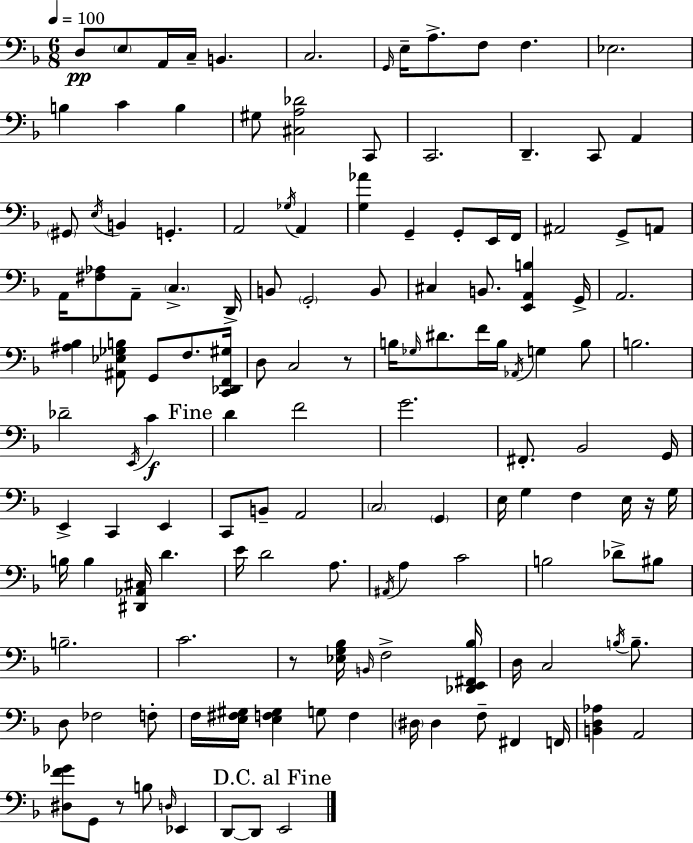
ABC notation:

X:1
T:
M:6/8
L:1/8
Q:1/4=100
K:F clef=bass
!pp!D, E, A,,/2 !tenuto!C,/2 =B,,3 | C,6 | {G,,/2} !tenuto!E,/2 !accent!A,3/2 F, F,3 | _E,6 |
=B,2 C2 =B,2 | ^G, [^C,A,_D]4 =C,, | C,,6 | !tenuto!D,,3 C,, A,,2 |
^G,, {/E,/2} =B,,2 .=G,,3 | A,,4 {/_G,/2} A,,2 | [G,_A]2 !tenuto!G,,2 .G,, E,,/2 F,,/2 | ^A,,4 !accent!G,, =A,, |
A,,/2 [^F,_A,] !tenuto!=A,, !accent!C,3 !accent!D,,/2 | =B,, .G,,4 =B,, | ^C,2 =B,,3/2 [E,,A,,=B,]2 !accent!G,,/2 | A,,6 |
[^A,B,]2 [^A,,_E,_G,=B,] =G,, F,3/2 [C,,_D,,F,,^G,]/2 | D, C,4 z | =B,/2 {_G,/2} ^D3/2 F/2 =B,/2 {/_A,,/2} =G,2 =B, | =B,6 |
!tenuto!_D4 {/E,,/2} !f!C2 "^Fine"| D2 F4 | G6 | .^F,,3/2 B,,4 G,,/2 |
!accent!E,,2 C,,2 E,,2 | C,, !tenuto!=B,, A,,4 | C,4 G,,2 | E,/2 G,2 F,2 E,/2 z/2 G,/2 |
=B,/2 =B,2 [^D,,_A,,^C,]/2 =D3 | E/2 D4 A,3/2 | {/^A,,/2} =A,2 C4 | =B,4 !accent!_D ^B, |
!tenuto!=B,6 | C6 | z [_E,G,B,]/2 {=B,,/2} !accent!F,4 [_D,,=E,,^F,,_B,]/2 | D,/2 C,4 {/=B,/2} !tenuto!=B,3/2 |
D, _F,4 .=F, | F,/2 [E,^F,^G,]/2 [E,=F,^G,]2 =G, =F,2 | ^D,/2 ^D,2 !tenuto!F, ^F,,2 =F,,/2 | [=B,,D,_A,]2 =A,,4 |
[^D,F_G] =G,, z =B, {=D,/2} _E,,2 | D,,- D,, E,,4 "^D.C. al Fine"|]